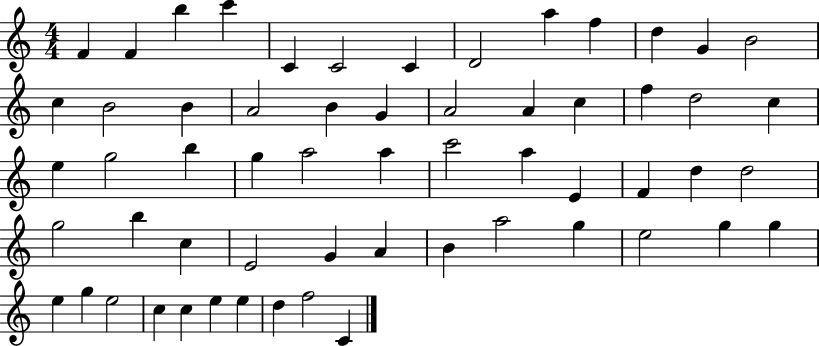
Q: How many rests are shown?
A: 0